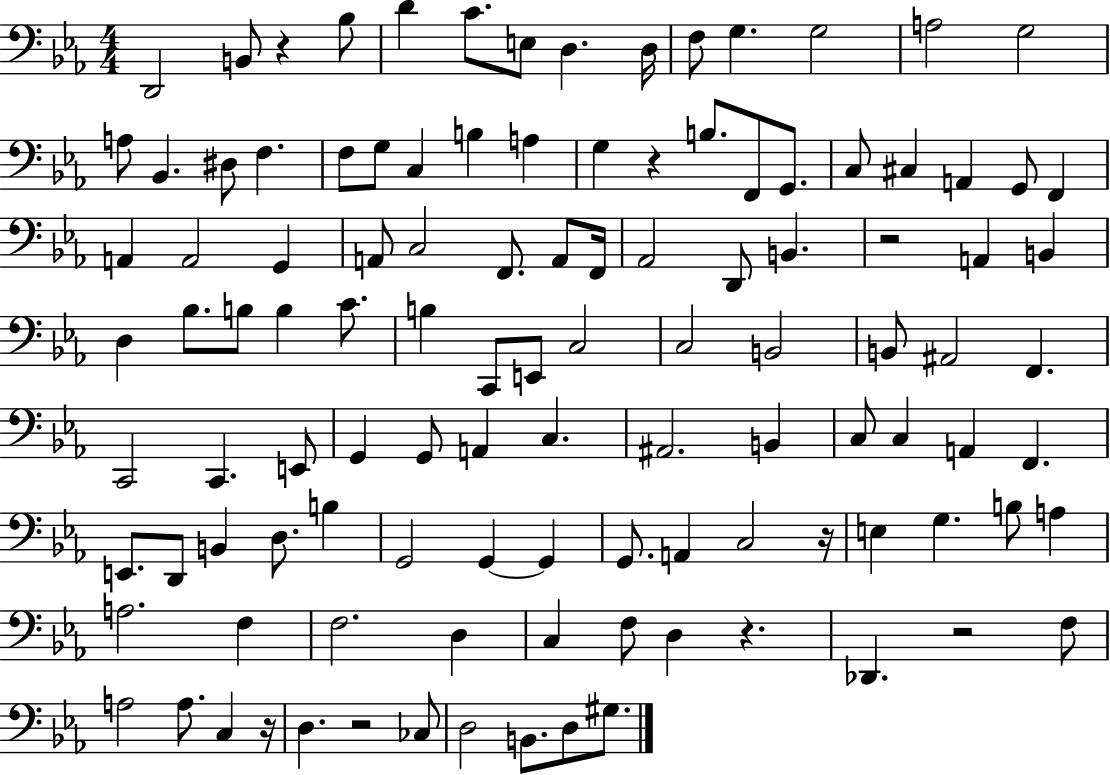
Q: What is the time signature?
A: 4/4